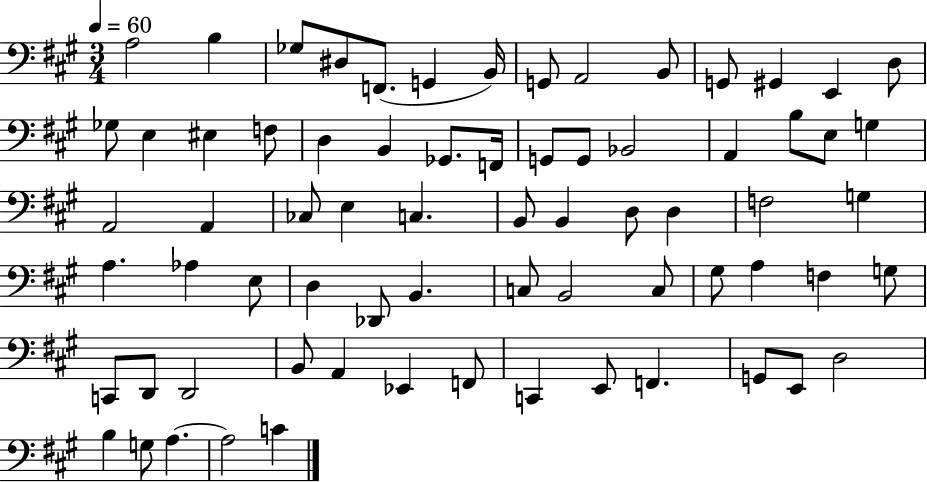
A3/h B3/q Gb3/e D#3/e F2/e. G2/q B2/s G2/e A2/h B2/e G2/e G#2/q E2/q D3/e Gb3/e E3/q E#3/q F3/e D3/q B2/q Gb2/e. F2/s G2/e G2/e Bb2/h A2/q B3/e E3/e G3/q A2/h A2/q Cb3/e E3/q C3/q. B2/e B2/q D3/e D3/q F3/h G3/q A3/q. Ab3/q E3/e D3/q Db2/e B2/q. C3/e B2/h C3/e G#3/e A3/q F3/q G3/e C2/e D2/e D2/h B2/e A2/q Eb2/q F2/e C2/q E2/e F2/q. G2/e E2/e D3/h B3/q G3/e A3/q. A3/h C4/q